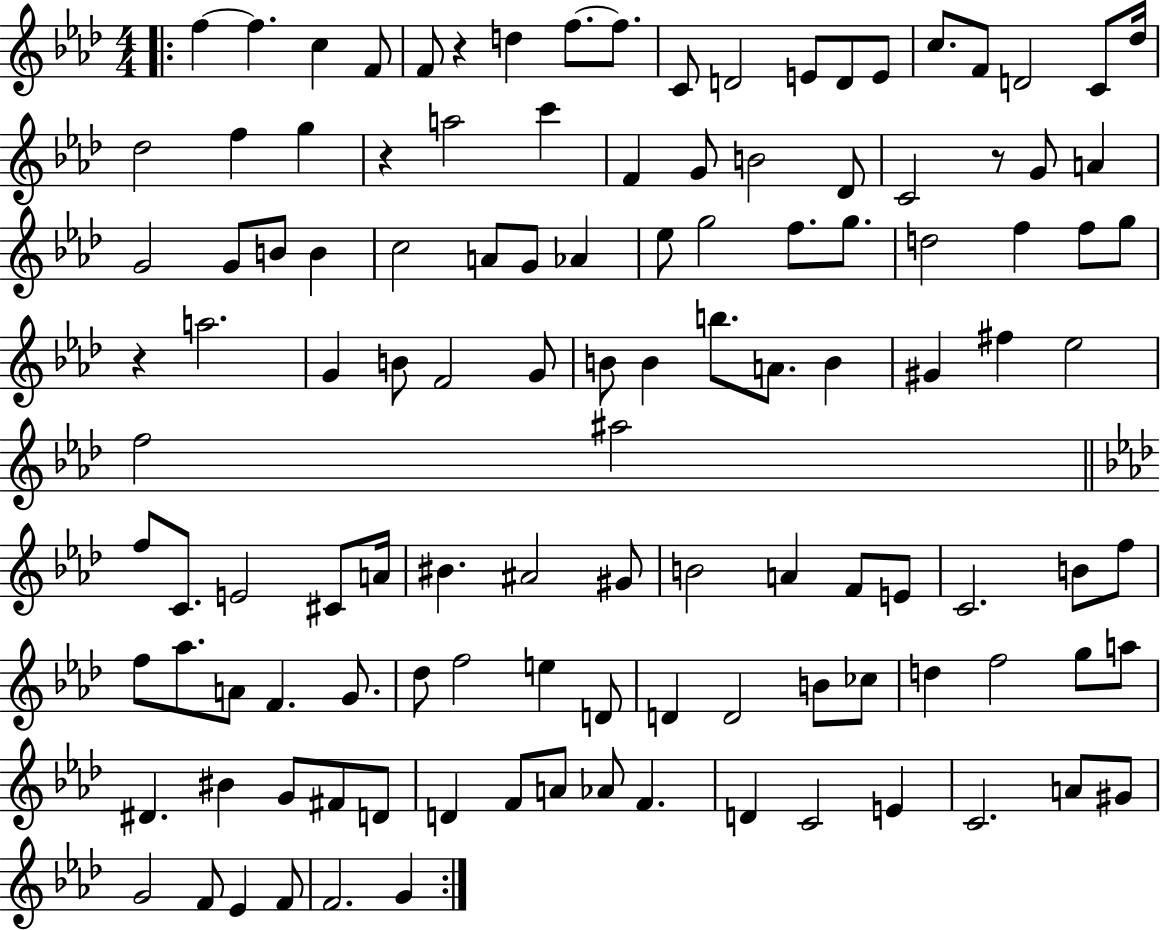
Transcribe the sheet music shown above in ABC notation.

X:1
T:
M:4/4
L:1/8
K:Ab
|: f2- f3 c2 F | F z2 =d2 f3/2- f3/2 | C =D4 =E =D =E | c3/2 F =D4 C _d/2 |
d4 f2 g2 | z2 =a4 c'2 | F2 G =B4 D | C4 z G =A2 |
G4 G =B =B2 | c4 =A G _A2 | e g4 f3/2 g3/2 | =d4 f2 f g |
z2 =a6 | G2 =B F4 G | =B =B2 =b3/2 =A3/2 =B2 | ^G2 ^f2 e4 |
f4 ^a4 ||
K:Ab
f C3/2 =E4 ^C =A/2 | ^B3 ^A4 ^G | =B4 =A2 F =E | C6 =B f |
f a3/2 =A F3 G3/2 | d f4 =e2 =D | =D2 =D4 =B _c | =d2 f4 g =a |
^D3 ^B2 G ^F =D | =D2 F =A _A F3 | =D2 C4 =E2 | C6 =A ^G |
G4 F E2 F | F6 G2 :|